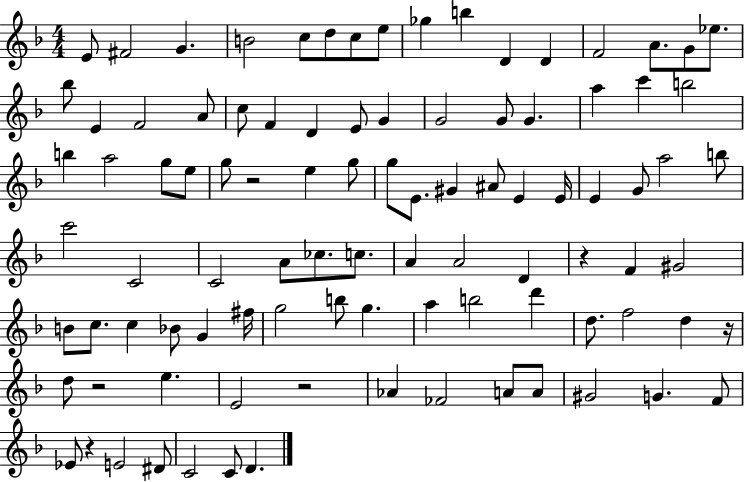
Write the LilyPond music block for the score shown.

{
  \clef treble
  \numericTimeSignature
  \time 4/4
  \key f \major
  e'8 fis'2 g'4. | b'2 c''8 d''8 c''8 e''8 | ges''4 b''4 d'4 d'4 | f'2 a'8. g'8 ees''8. | \break bes''8 e'4 f'2 a'8 | c''8 f'4 d'4 e'8 g'4 | g'2 g'8 g'4. | a''4 c'''4 b''2 | \break b''4 a''2 g''8 e''8 | g''8 r2 e''4 g''8 | g''8 e'8. gis'4 ais'8 e'4 e'16 | e'4 g'8 a''2 b''8 | \break c'''2 c'2 | c'2 a'8 ces''8. c''8. | a'4 a'2 d'4 | r4 f'4 gis'2 | \break b'8 c''8. c''4 bes'8 g'4 fis''16 | g''2 b''8 g''4. | a''4 b''2 d'''4 | d''8. f''2 d''4 r16 | \break d''8 r2 e''4. | e'2 r2 | aes'4 fes'2 a'8 a'8 | gis'2 g'4. f'8 | \break ees'8 r4 e'2 dis'8 | c'2 c'8 d'4. | \bar "|."
}